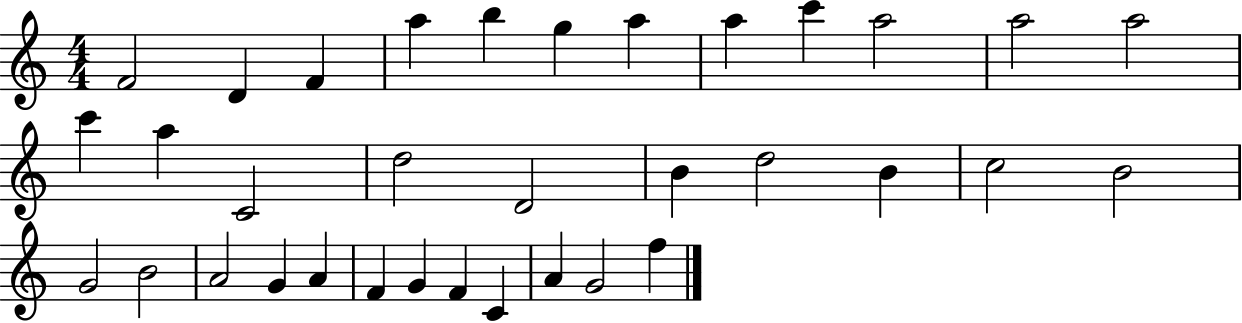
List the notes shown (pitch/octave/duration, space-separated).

F4/h D4/q F4/q A5/q B5/q G5/q A5/q A5/q C6/q A5/h A5/h A5/h C6/q A5/q C4/h D5/h D4/h B4/q D5/h B4/q C5/h B4/h G4/h B4/h A4/h G4/q A4/q F4/q G4/q F4/q C4/q A4/q G4/h F5/q